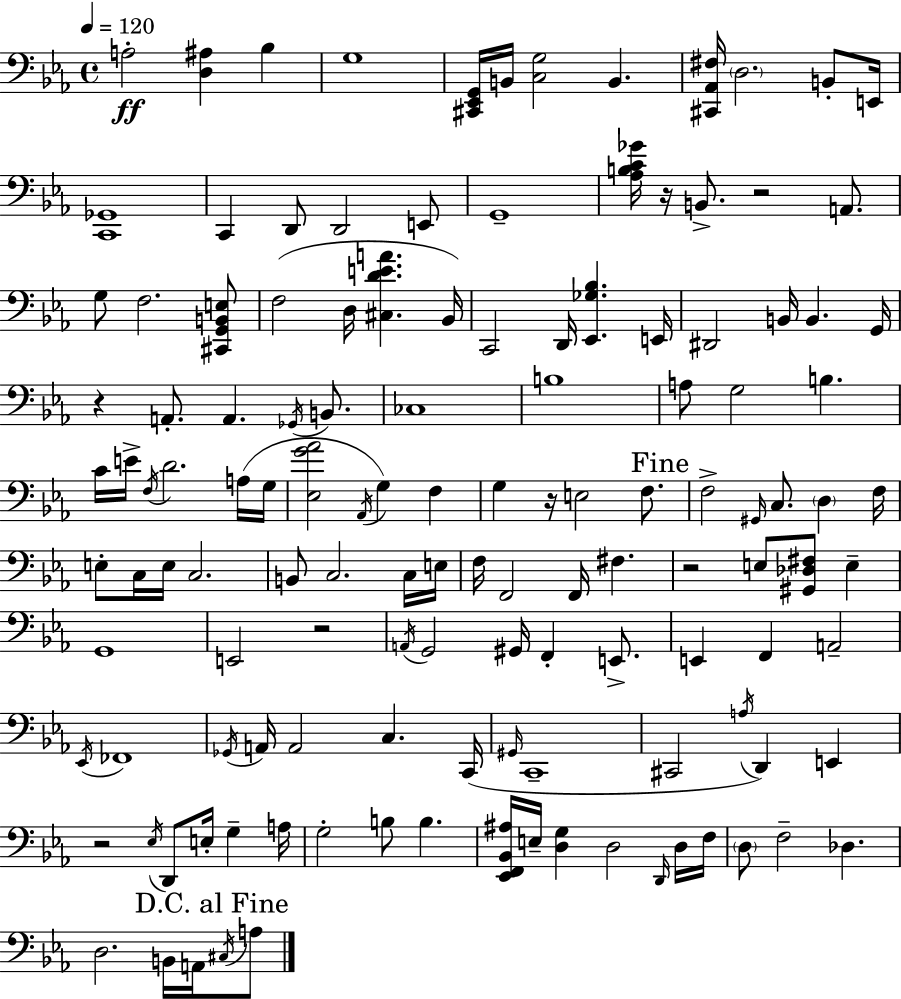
A3/h [D3,A#3]/q Bb3/q G3/w [C#2,Eb2,G2]/s B2/s [C3,G3]/h B2/q. [C#2,Ab2,F#3]/s D3/h. B2/e E2/s [C2,Gb2]/w C2/q D2/e D2/h E2/e G2/w [Ab3,B3,C4,Gb4]/s R/s B2/e. R/h A2/e. G3/e F3/h. [C#2,G2,B2,E3]/e F3/h D3/s [C#3,D4,E4,A4]/q. Bb2/s C2/h D2/s [Eb2,Gb3,Bb3]/q. E2/s D#2/h B2/s B2/q. G2/s R/q A2/e. A2/q. {Gb2/s} B2/e. Cb3/w B3/w A3/e G3/h B3/q. C4/s E4/s {F3/s} D4/h. A3/s G3/s [Eb3,G4,Ab4]/h {Ab2/s} G3/q F3/q G3/q R/s E3/h F3/e. F3/h {G#2/s} C3/e. D3/q F3/s E3/e C3/s E3/s C3/h. B2/e C3/h. C3/s E3/s F3/s F2/h F2/s F#3/q. R/h E3/e [G#2,Db3,F#3]/e E3/q G2/w E2/h R/h {A2/s} G2/h G#2/s F2/q E2/e. E2/q F2/q A2/h {Eb2/s} Fb2/w {Gb2/s} A2/s A2/h C3/q. C2/s {G#2/s} C2/w C#2/h {A3/s} D2/q E2/q R/h {Eb3/s} D2/e E3/s G3/q A3/s G3/h B3/e B3/q. [Eb2,F2,Bb2,A#3]/s E3/s [D3,G3]/q D3/h {D2/s} D3/s F3/s D3/e F3/h Db3/q. D3/h. B2/s A2/s {C#3/s} A3/e